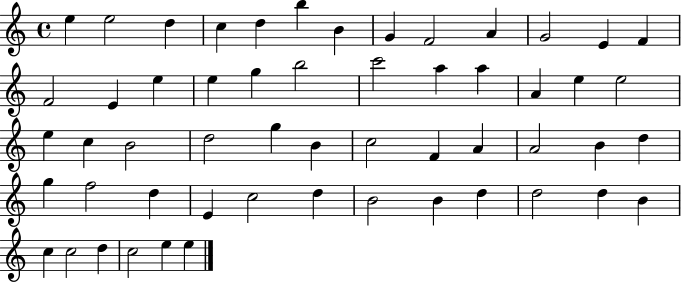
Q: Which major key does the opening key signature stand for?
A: C major